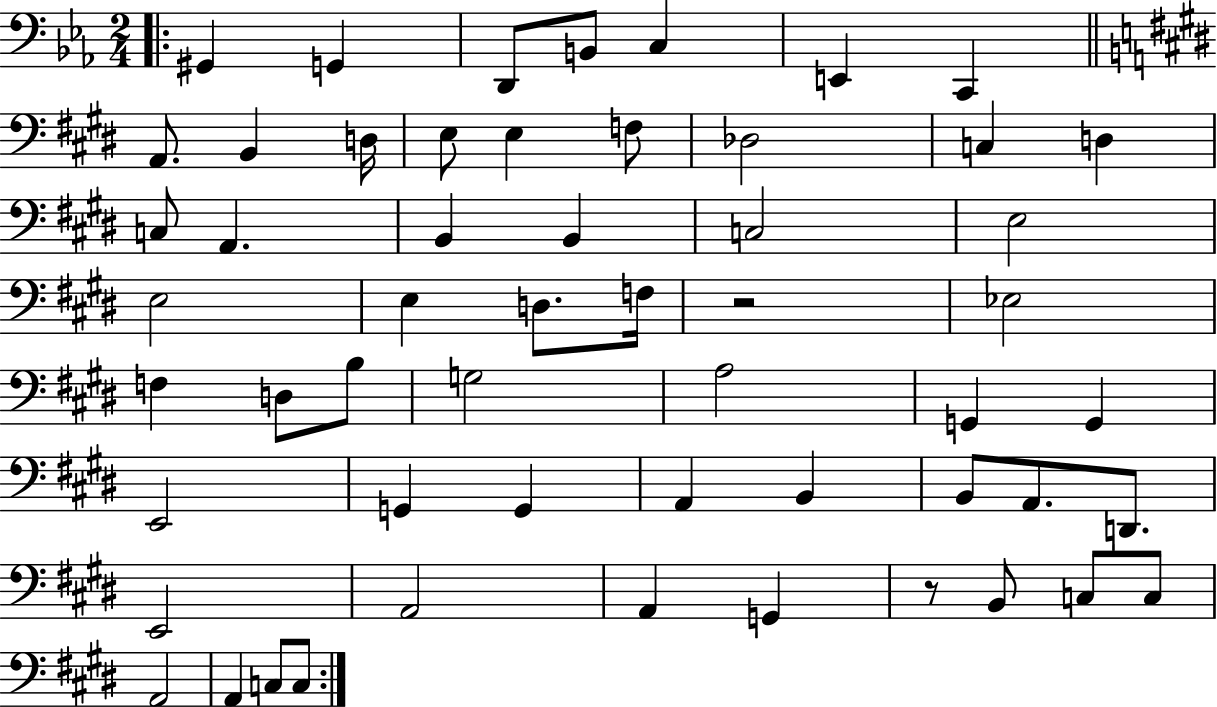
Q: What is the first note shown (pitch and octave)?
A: G#2